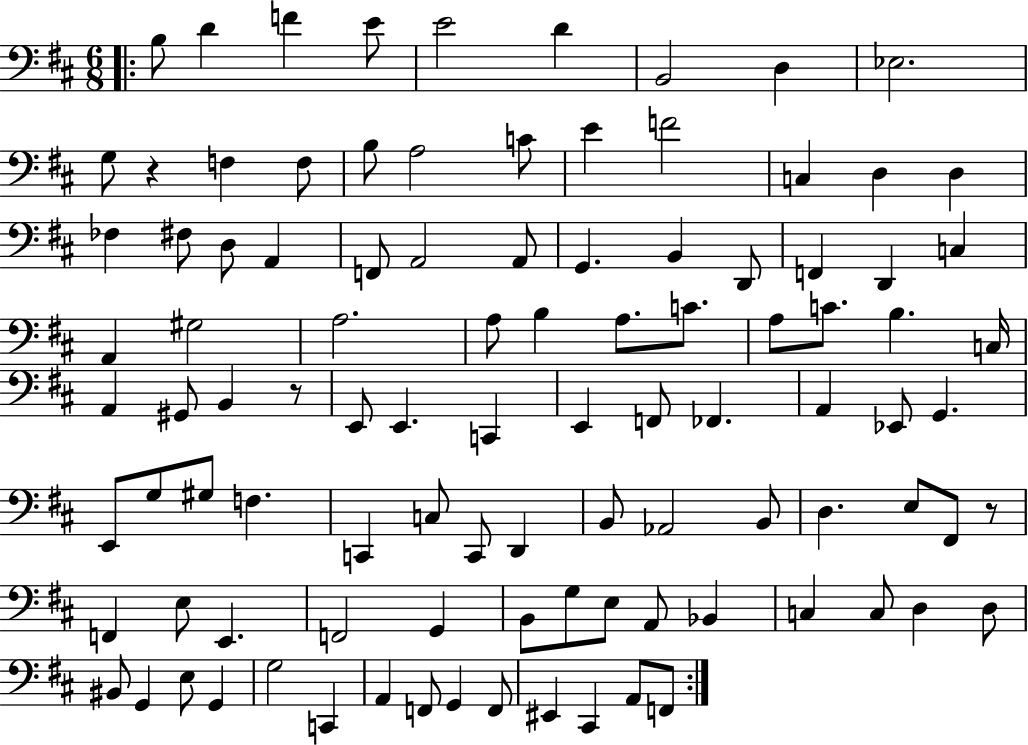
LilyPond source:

{
  \clef bass
  \numericTimeSignature
  \time 6/8
  \key d \major
  \repeat volta 2 { \bar ".|:" b8 d'4 f'4 e'8 | e'2 d'4 | b,2 d4 | ees2. | \break g8 r4 f4 f8 | b8 a2 c'8 | e'4 f'2 | c4 d4 d4 | \break fes4 fis8 d8 a,4 | f,8 a,2 a,8 | g,4. b,4 d,8 | f,4 d,4 c4 | \break a,4 gis2 | a2. | a8 b4 a8. c'8. | a8 c'8. b4. c16 | \break a,4 gis,8 b,4 r8 | e,8 e,4. c,4 | e,4 f,8 fes,4. | a,4 ees,8 g,4. | \break e,8 g8 gis8 f4. | c,4 c8 c,8 d,4 | b,8 aes,2 b,8 | d4. e8 fis,8 r8 | \break f,4 e8 e,4. | f,2 g,4 | b,8 g8 e8 a,8 bes,4 | c4 c8 d4 d8 | \break bis,8 g,4 e8 g,4 | g2 c,4 | a,4 f,8 g,4 f,8 | eis,4 cis,4 a,8 f,8 | \break }
}